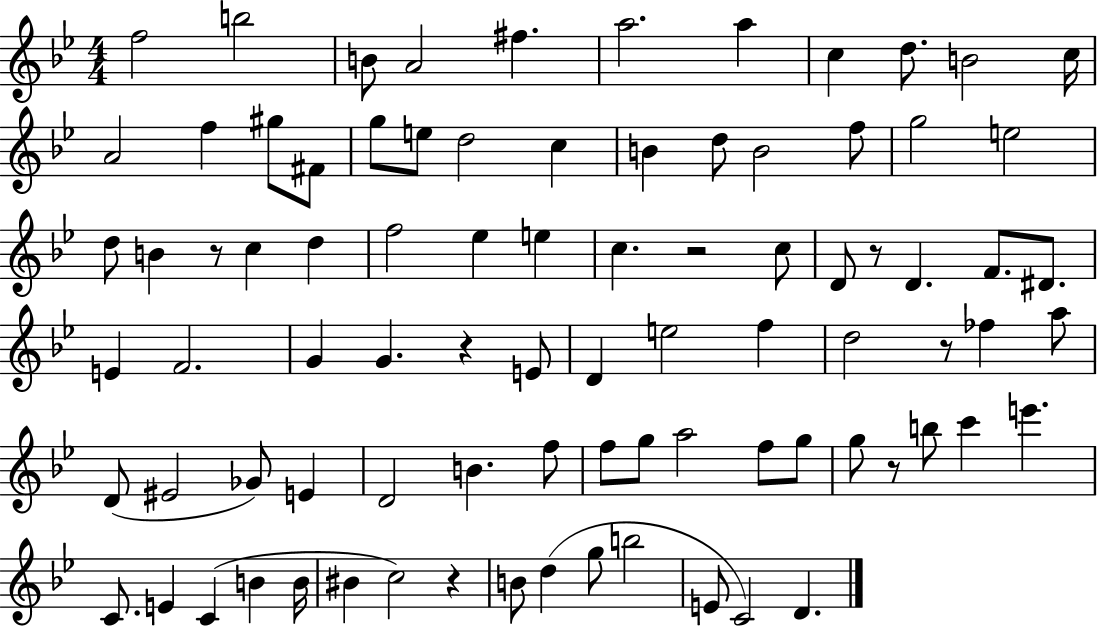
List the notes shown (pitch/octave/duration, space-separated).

F5/h B5/h B4/e A4/h F#5/q. A5/h. A5/q C5/q D5/e. B4/h C5/s A4/h F5/q G#5/e F#4/e G5/e E5/e D5/h C5/q B4/q D5/e B4/h F5/e G5/h E5/h D5/e B4/q R/e C5/q D5/q F5/h Eb5/q E5/q C5/q. R/h C5/e D4/e R/e D4/q. F4/e. D#4/e. E4/q F4/h. G4/q G4/q. R/q E4/e D4/q E5/h F5/q D5/h R/e Fb5/q A5/e D4/e E#4/h Gb4/e E4/q D4/h B4/q. F5/e F5/e G5/e A5/h F5/e G5/e G5/e R/e B5/e C6/q E6/q. C4/e. E4/q C4/q B4/q B4/s B#4/q C5/h R/q B4/e D5/q G5/e B5/h E4/e C4/h D4/q.